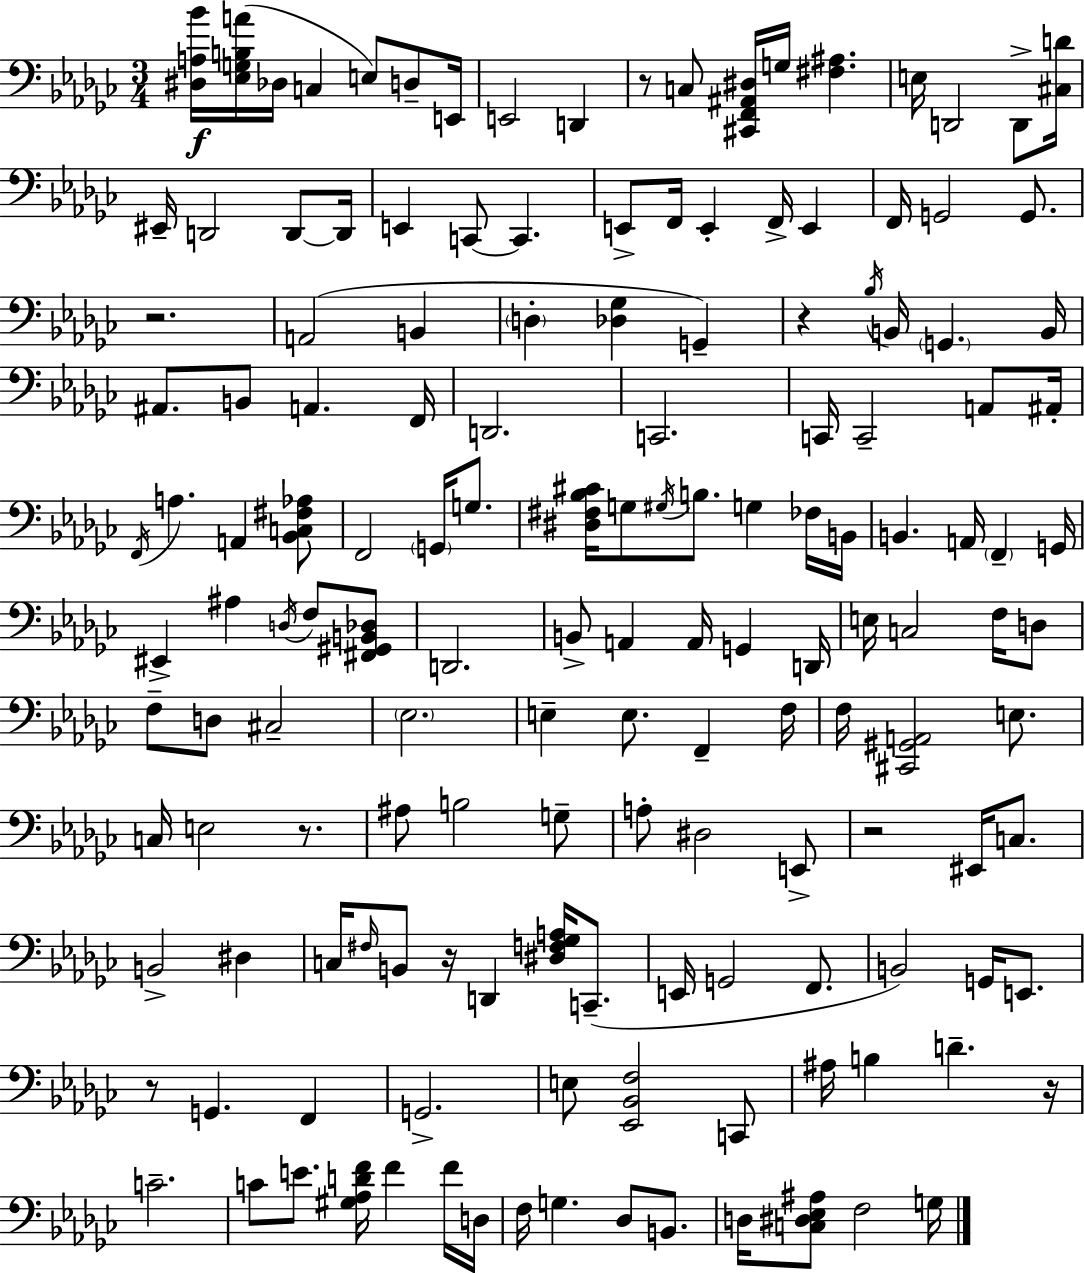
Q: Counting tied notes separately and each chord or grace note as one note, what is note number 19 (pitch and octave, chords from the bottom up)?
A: D2